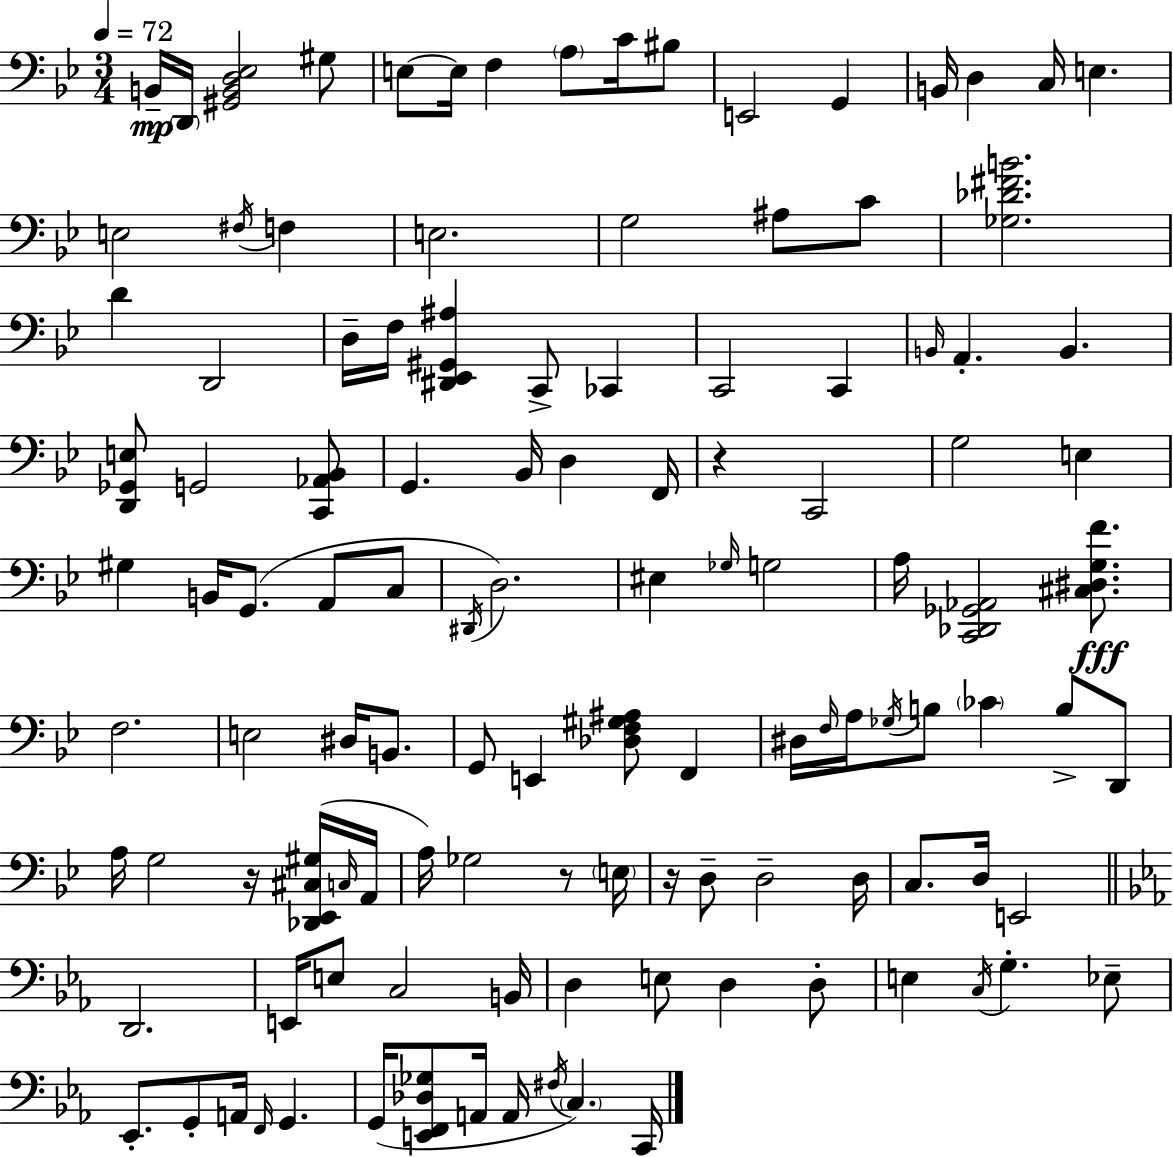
{
  \clef bass
  \numericTimeSignature
  \time 3/4
  \key bes \major
  \tempo 4 = 72
  b,16--\mp \parenthesize d,16 <gis, b, d ees>2 gis8 | e8~ e16 f4 \parenthesize a8 c'16 bis8 | e,2 g,4 | b,16 d4 c16 e4. | \break e2 \acciaccatura { fis16 } f4 | e2. | g2 ais8 c'8 | <ges des' fis' b'>2. | \break d'4 d,2 | d16-- f16 <dis, ees, gis, ais>4 c,8-> ces,4 | c,2 c,4 | \grace { b,16 } a,4.-. b,4. | \break <d, ges, e>8 g,2 <c, aes, bes,>8 | g,4. bes,16 d4 f,16 | r4 c,2 | g2 e4 | \break gis4 b,16 g,8.( a,8 c8 | \acciaccatura { dis,16 }) d2. | eis4 \grace { ges16 } g2 | a16 <c, des, ges, aes,>2 <cis dis g f'>8.\fff | \break f2. | e2 dis16 b,8. | g,8 e,4 <des f gis ais>8 f,4 | dis16 \grace { f16 } a16 \acciaccatura { ges16 } b8 \parenthesize ces'4 b8-> d,8 | \break a16 g2 r16 <des, ees, cis gis>16( \grace { c16 } a,16 | a16) ges2 r8 \parenthesize e16 | r16 d8-- d2-- d16 | c8. d16 e,2 | \break \bar "||" \break \key c \minor d,2. | e,16 e8 c2 b,16 | d4 e8 d4 d8-. | e4 \acciaccatura { c16 } g4.-. ees8-- | \break ees,8.-. g,8-. a,16 \grace { f,16 } g,4. | g,16( <e, f, des ges>8 a,16 a,16 \acciaccatura { fis16 }) \parenthesize c4. c,16 | \bar "|."
}